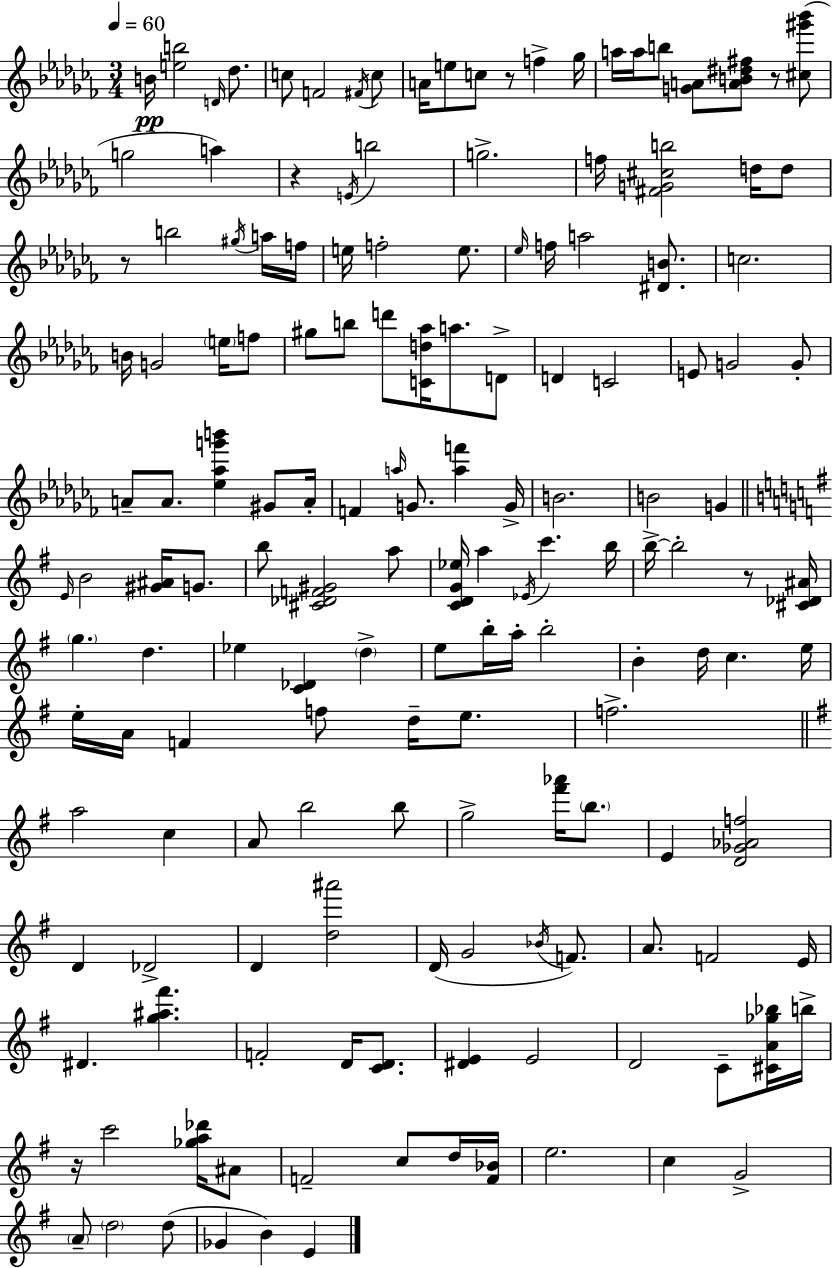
{
  \clef treble
  \numericTimeSignature
  \time 3/4
  \key aes \minor
  \tempo 4 = 60
  b'16\pp <e'' b''>2 \grace { d'16 } des''8. | c''8 f'2 \acciaccatura { fis'16 } c''8 | a'16 e''8 c''8 r8 f''4-> ges''16 | a''16 a''16 b''8 <g' a'>8 <a' b' dis'' fis''>8 r8 <cis'' gis''' bes'''>8( | \break g''2 a''4) | r4 \acciaccatura { e'16 } b''2 | g''2.-> | f''16 <fis' g' cis'' b''>2 d''16 d''8 | \break r8 b''2 \acciaccatura { gis''16 } a''16 f''16 | e''16 f''2-. e''8. | \grace { ees''16 } f''16 a''2 <dis' b'>8. | c''2. | \break b'16 g'2 \parenthesize e''16 f''8 | gis''8 b''8 d'''8 <c' d'' aes''>16 a''8. d'8-> | d'4 c'2 | e'8 g'2 g'8-. | \break a'8-- a'8. <ees'' aes'' g''' b'''>4 gis'8 a'16-. | f'4 \grace { a''16 } g'8. <a'' f'''>4 g'16-> | b'2. | b'2 g'4 | \break \bar "||" \break \key g \major \grace { e'16 } b'2 <gis' ais'>16 g'8. | b''8 <cis' des' f' gis'>2 a''8 | <c' d' g' ees''>16 a''4 \acciaccatura { ees'16 } c'''4. b''16 | b''16->~ b''2-. r8 <cis' des' ais'>16 | \break \parenthesize g''4. d''4. | ees''4 <c' des'>4 \parenthesize d''4-> | e''8 b''16-. a''16-. b''2-. | b'4-. d''16 c''4. e''16 | \break e''16-. a'16 f'4 f''8 d''16-- e''8. | f''2.-> | \bar "||" \break \key g \major a''2 c''4 | a'8 b''2 b''8 | g''2-> <fis''' aes'''>16 \parenthesize b''8. | e'4 <d' ges' aes' f''>2 | \break d'4 des'2-> | d'4 <d'' ais'''>2 | d'16( g'2 \acciaccatura { bes'16 } f'8.) | a'8. f'2 e'16 | \break dis'4. <g'' ais'' fis'''>4. | f'2-. d'16 <c' d'>8. | <dis' e'>4 e'2 | d'2 c'8-- <cis' a' ges'' bes''>16 b''16-> | \break r16 c'''2 <ges'' a'' des'''>16 ais'8 | f'2-- c''8 d''16 <f' bes'>16 | e''2. | c''4 g'2-> | \break \parenthesize a'8-- \parenthesize d''2 d''8( | ges'4 b'4) e'4 | \bar "|."
}